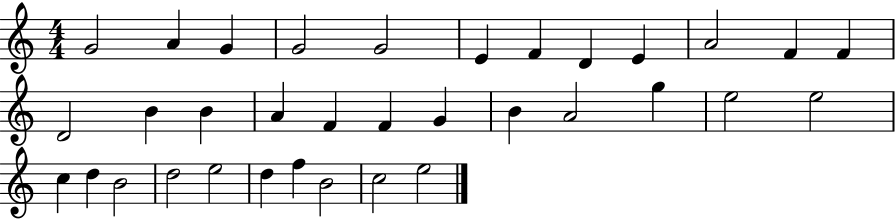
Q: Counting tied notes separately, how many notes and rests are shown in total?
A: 34